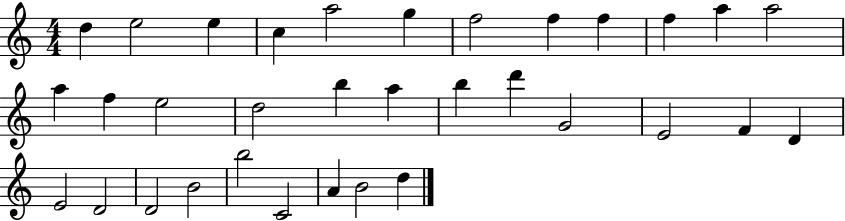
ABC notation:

X:1
T:
M:4/4
L:1/8
K:C
d2 e4 e2 | c2 a4 g2 | f4 f2 f2 | f2 a2 a4 |
a2 f2 e4 | d4 b2 a2 | b2 d'2 G4 | E4 F2 D2 |
E4 D4 | D4 B4 | b4 C4 | A2 B4 d2 |]